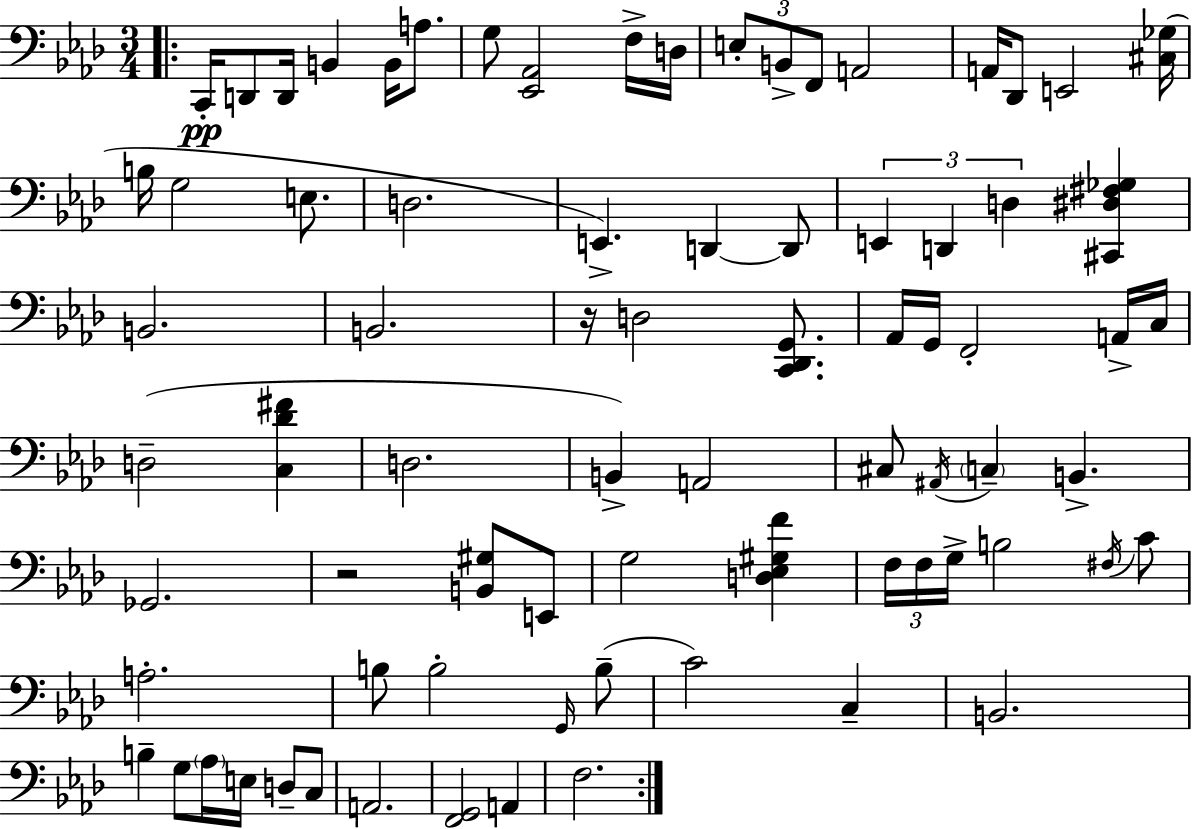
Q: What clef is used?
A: bass